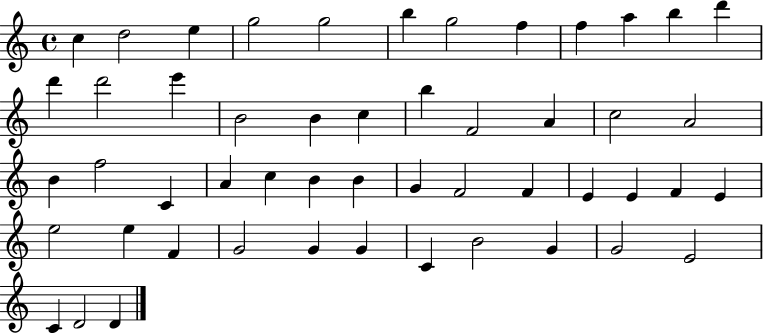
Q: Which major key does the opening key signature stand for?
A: C major